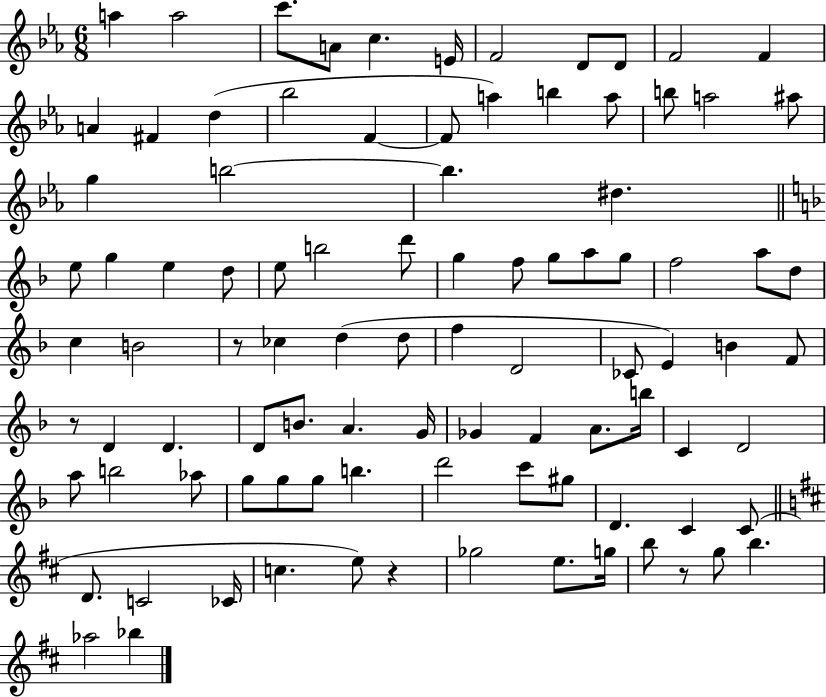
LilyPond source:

{
  \clef treble
  \numericTimeSignature
  \time 6/8
  \key ees \major
  a''4 a''2 | c'''8. a'8 c''4. e'16 | f'2 d'8 d'8 | f'2 f'4 | \break a'4 fis'4 d''4( | bes''2 f'4~ | f'8 a''4) b''4 a''8 | b''8 a''2 ais''8 | \break g''4 b''2~ | b''4. dis''4. | \bar "||" \break \key f \major e''8 g''4 e''4 d''8 | e''8 b''2 d'''8 | g''4 f''8 g''8 a''8 g''8 | f''2 a''8 d''8 | \break c''4 b'2 | r8 ces''4 d''4( d''8 | f''4 d'2 | ces'8 e'4) b'4 f'8 | \break r8 d'4 d'4. | d'8 b'8. a'4. g'16 | ges'4 f'4 a'8. b''16 | c'4 d'2 | \break a''8 b''2 aes''8 | g''8 g''8 g''8 b''4. | d'''2 c'''8 gis''8 | d'4. c'4 c'8( | \break \bar "||" \break \key d \major d'8. c'2 ces'16 | c''4. e''8) r4 | ges''2 e''8. g''16 | b''8 r8 g''8 b''4. | \break aes''2 bes''4 | \bar "|."
}